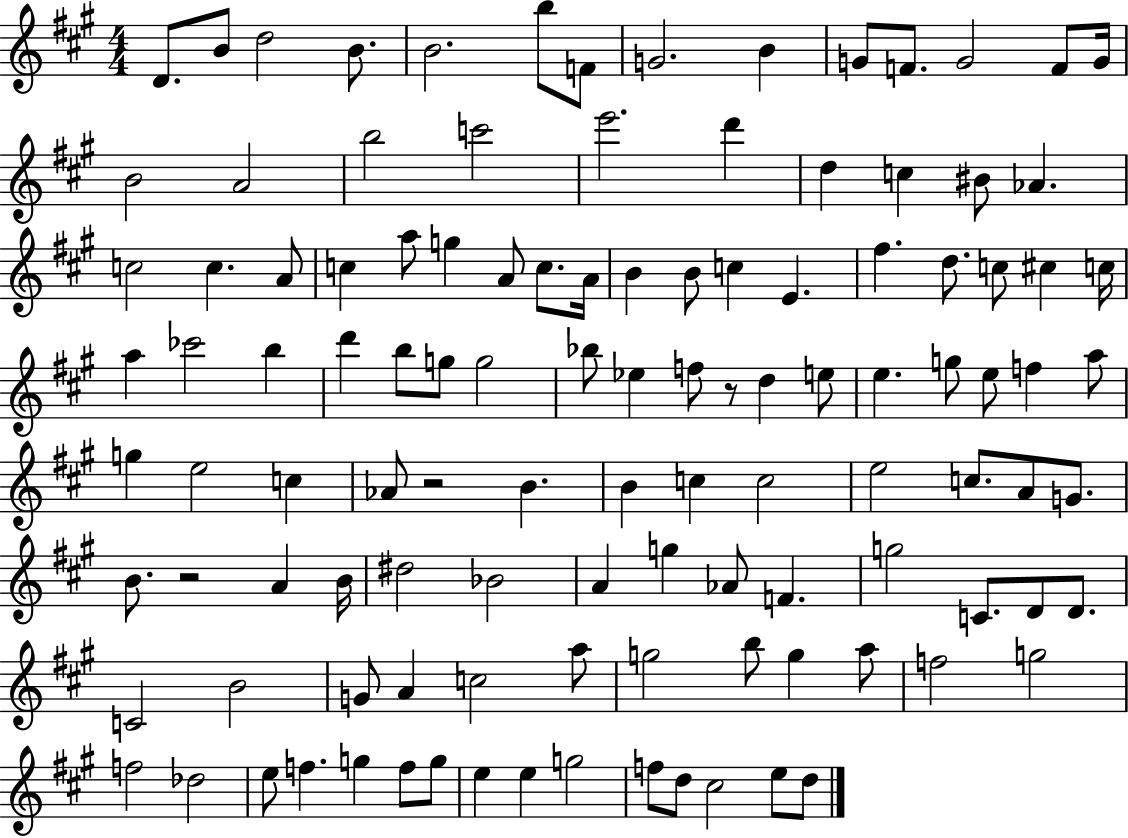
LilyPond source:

{
  \clef treble
  \numericTimeSignature
  \time 4/4
  \key a \major
  d'8. b'8 d''2 b'8. | b'2. b''8 f'8 | g'2. b'4 | g'8 f'8. g'2 f'8 g'16 | \break b'2 a'2 | b''2 c'''2 | e'''2. d'''4 | d''4 c''4 bis'8 aes'4. | \break c''2 c''4. a'8 | c''4 a''8 g''4 a'8 c''8. a'16 | b'4 b'8 c''4 e'4. | fis''4. d''8. c''8 cis''4 c''16 | \break a''4 ces'''2 b''4 | d'''4 b''8 g''8 g''2 | bes''8 ees''4 f''8 r8 d''4 e''8 | e''4. g''8 e''8 f''4 a''8 | \break g''4 e''2 c''4 | aes'8 r2 b'4. | b'4 c''4 c''2 | e''2 c''8. a'8 g'8. | \break b'8. r2 a'4 b'16 | dis''2 bes'2 | a'4 g''4 aes'8 f'4. | g''2 c'8. d'8 d'8. | \break c'2 b'2 | g'8 a'4 c''2 a''8 | g''2 b''8 g''4 a''8 | f''2 g''2 | \break f''2 des''2 | e''8 f''4. g''4 f''8 g''8 | e''4 e''4 g''2 | f''8 d''8 cis''2 e''8 d''8 | \break \bar "|."
}